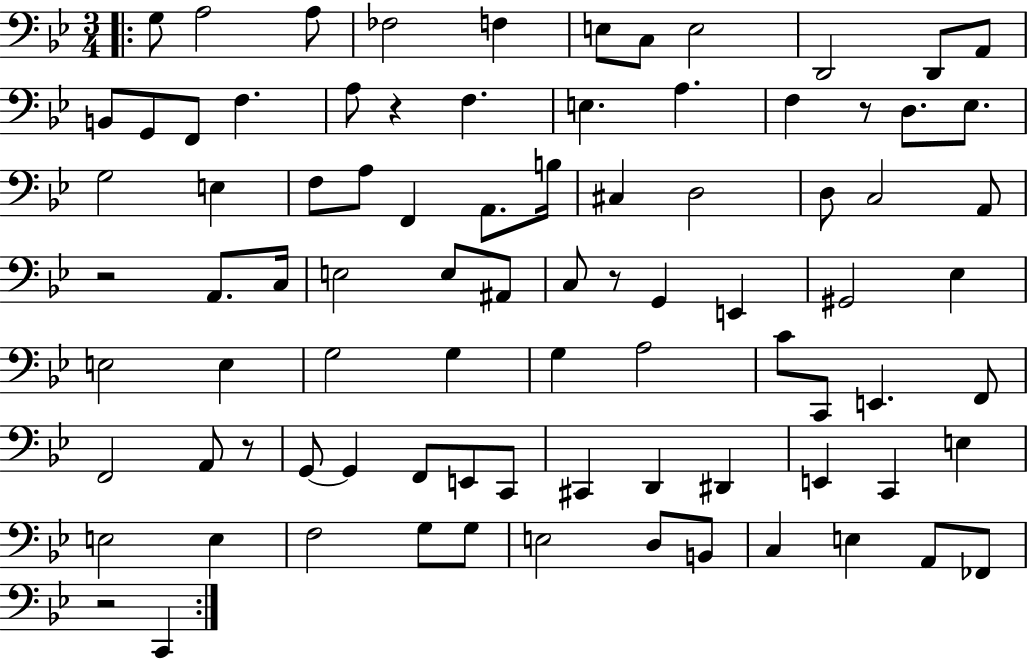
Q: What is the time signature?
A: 3/4